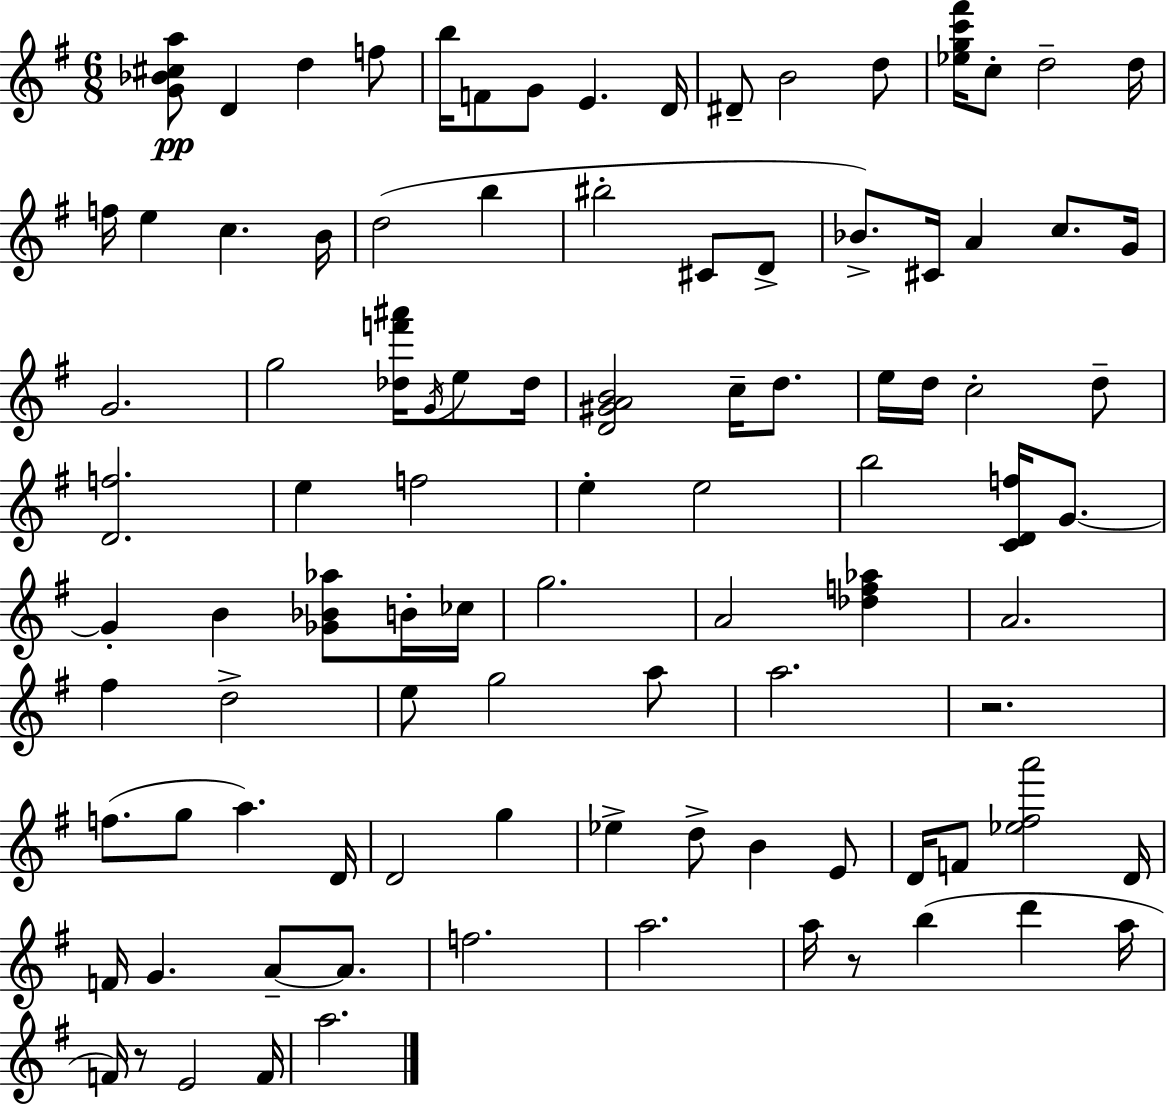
{
  \clef treble
  \numericTimeSignature
  \time 6/8
  \key g \major
  <g' bes' cis'' a''>8\pp d'4 d''4 f''8 | b''16 f'8 g'8 e'4. d'16 | dis'8-- b'2 d''8 | <ees'' g'' c''' fis'''>16 c''8-. d''2-- d''16 | \break f''16 e''4 c''4. b'16 | d''2( b''4 | bis''2-. cis'8 d'8-> | bes'8.->) cis'16 a'4 c''8. g'16 | \break g'2. | g''2 <des'' f''' ais'''>16 \acciaccatura { g'16 } e''8 des''16 | <d' gis' a' b'>2 c''16-- d''8. | e''16 d''16 c''2-. d''8-- | \break <d' f''>2. | e''4 f''2 | e''4-. e''2 | b''2 <c' d' f''>16 g'8.~ | \break g'4-. b'4 <ges' bes' aes''>8 b'16-. ces''16 | g''2. | a'2 <des'' f'' aes''>4 | a'2. | \break fis''4 d''2-> | e''8 g''2 a''8 | a''2. | r2. | \break f''8.( g''8 a''4.) d'16 | d'2 g''4 | ees''4-> d''8-> b'4 e'8 | d'16 f'8 <ees'' fis'' a'''>2 d'16 | \break f'16 g'4. a'8--~ a'8. | f''2. | a''2. | a''16 r8 b''4( d'''4 a''16 | \break f'16) r8 e'2 f'16 | a''2. | \bar "|."
}